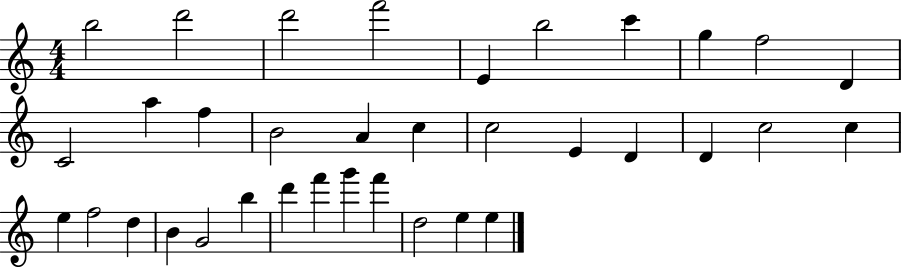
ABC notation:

X:1
T:
M:4/4
L:1/8
K:C
b4 d'4 | d'4 f'4 | E2 b4 c'2 | g2 f4 D2 |
C4 a2 f2 | B4 A2 c2 | c4 E2 D2 | D2 c4 c2 |
e2 f4 d2 | B2 G4 b2 | d'2 f'2 g'2 f'2 | d4 e2 e2 |]